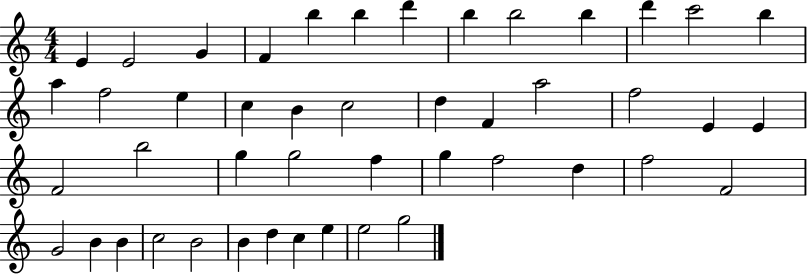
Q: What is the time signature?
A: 4/4